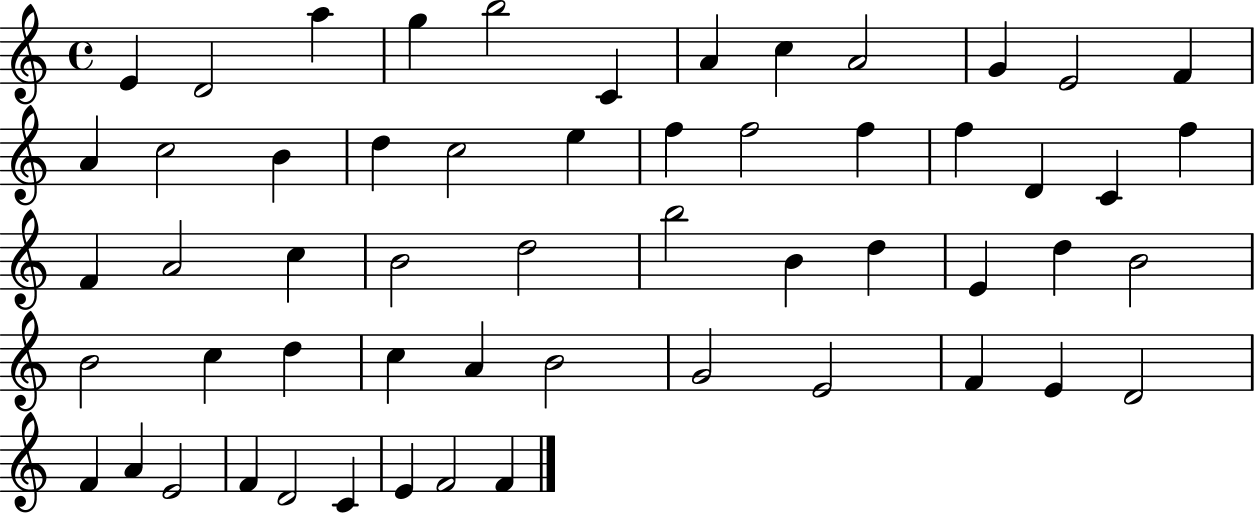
E4/q D4/h A5/q G5/q B5/h C4/q A4/q C5/q A4/h G4/q E4/h F4/q A4/q C5/h B4/q D5/q C5/h E5/q F5/q F5/h F5/q F5/q D4/q C4/q F5/q F4/q A4/h C5/q B4/h D5/h B5/h B4/q D5/q E4/q D5/q B4/h B4/h C5/q D5/q C5/q A4/q B4/h G4/h E4/h F4/q E4/q D4/h F4/q A4/q E4/h F4/q D4/h C4/q E4/q F4/h F4/q